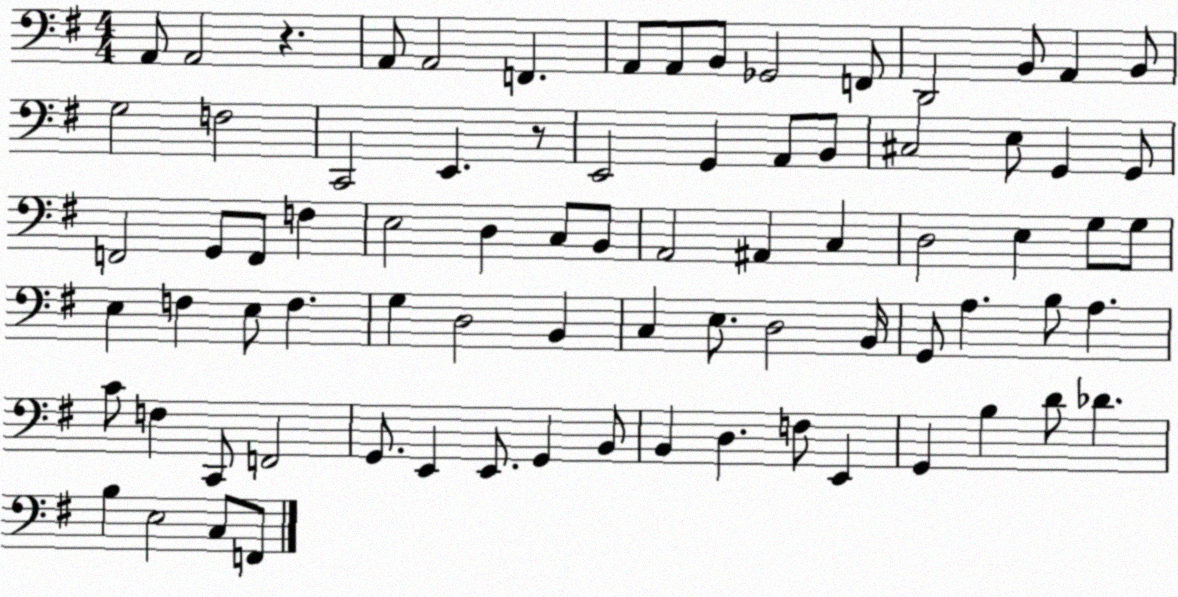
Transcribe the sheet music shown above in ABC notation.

X:1
T:
M:4/4
L:1/8
K:G clef=bass
A,, A,,4 z3 | A,, A,,4 =F,,3 | A,, A,, B,, _G,,4 =F,, | D,,4 B,, A,,2 B,, |
G,4 =F,4 | C,,4 E,,3 z | E,,4 G,,2 A,, B,, | ^C,4 E, G,,2 G,, |
=F,,4 G,, =F,, =F,2 | E,4 D,2 C, B,, | A,,4 ^A,,2 C,2 | D,4 E,2 G, G, |
E,2 =F,2 E, =F,3 | G,2 D,4 B,,2 | C,2 E,3/2 D,4 B,,/2 | G,, A,3 B, A,3 |
C =F,2 C,, =F,,4 | G,,3/2 E,,2 E,,3/2 G,,2 B,, | B,,2 D,3 =F, E,,2 | G,,2 B,2 D _D3 |
B,2 E,4 C, =F,, |]